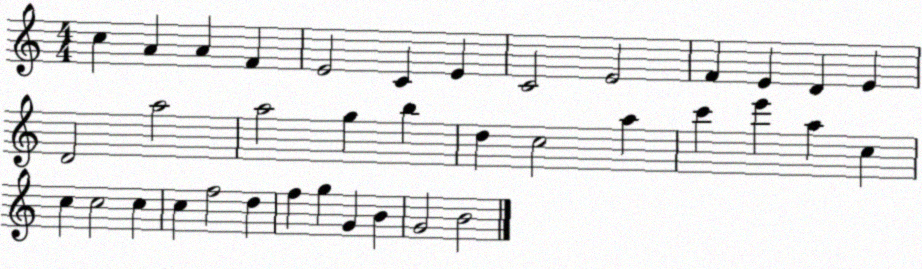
X:1
T:
M:4/4
L:1/8
K:C
c2 A2 A2 F2 | E4 C2 E2 | C4 E4 | F2 E2 D2 E2 |
D4 a4 | a4 g2 b2 | d2 c4 a2 | c'2 e'2 a2 c2 |
c2 c4 c2 | c2 f4 d2 | f2 g2 G2 B2 | G4 B4 |]